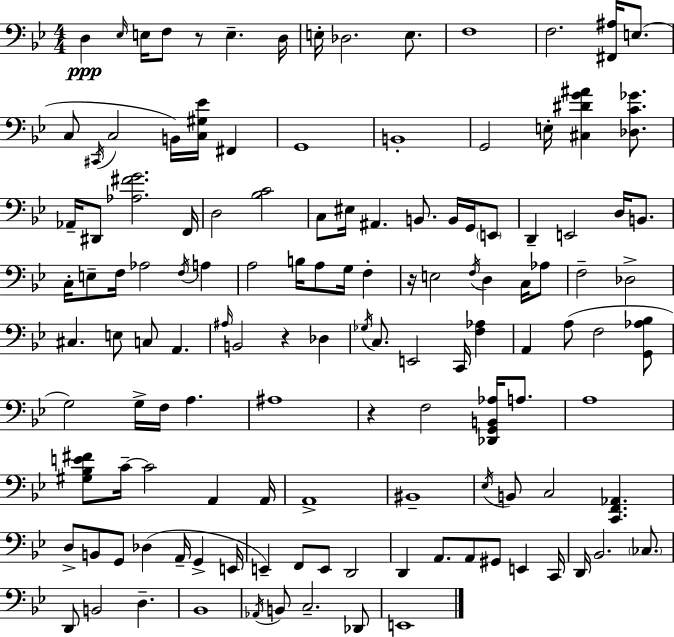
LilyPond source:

{
  \clef bass
  \numericTimeSignature
  \time 4/4
  \key bes \major
  d4\ppp \grace { ees16 } e16 f8 r8 e4.-- d16 | e16-. des2. e8. | f1 | f2. <fis, ais>16 e8.( | \break c8 \acciaccatura { cis,16 } c2 b,16) <c gis ees'>16 fis,4 | g,1 | b,1-. | g,2 e16-. <cis dis' g' ais'>4 <des c' ges'>8. | \break aes,16-- dis,8 <aes fis' g'>2. f,16 | d2 <bes c'>2 | c8 eis16 ais,4. b,8. b,16 g,16 \parenthesize e,8 | d,4-- e,2 d16 b,8. | \break c16-. e8-- f16 aes2 \acciaccatura { f16 } a4 | a2 b16 a8 g16 f4-. | r16 e2 \acciaccatura { f16 } d4 c16 aes8 | f2-- des2-> | \break cis4. e8 c8 a,4. | \grace { ais16 } b,2 r4 des4 | \acciaccatura { ges16 } c8. e,2 c,16 <f aes>4 | a,4 a8( f2 <g, aes bes>8 | \break g2) g16-> f16 a4. | ais1 | r4 f2 <des, g, b, aes>16 a8. | a1 | \break <gis bes e' fis'>8 c'16--~ c'2 a,4 a,16 | a,1-> | bis,1-- | \acciaccatura { ees16 } b,8 c2 <c, f, aes,>4. | \break d8-> b,8 g,8 des4( a,16-- g,4-> e,16 | e,4--) f,8 e,8 d,2 | d,4 a,8. a,8 gis,8 e,4 c,16 | d,16 bes,2. \parenthesize ces8. | \break d,8 b,2 d4.-- | bes,1 | \acciaccatura { aes,16 } b,8 c2.-- des,8 | e,1 | \break \bar "|."
}